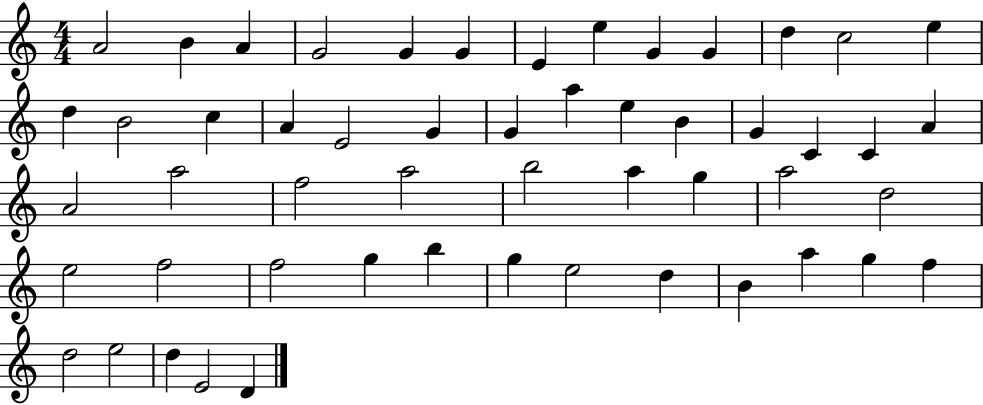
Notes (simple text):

A4/h B4/q A4/q G4/h G4/q G4/q E4/q E5/q G4/q G4/q D5/q C5/h E5/q D5/q B4/h C5/q A4/q E4/h G4/q G4/q A5/q E5/q B4/q G4/q C4/q C4/q A4/q A4/h A5/h F5/h A5/h B5/h A5/q G5/q A5/h D5/h E5/h F5/h F5/h G5/q B5/q G5/q E5/h D5/q B4/q A5/q G5/q F5/q D5/h E5/h D5/q E4/h D4/q